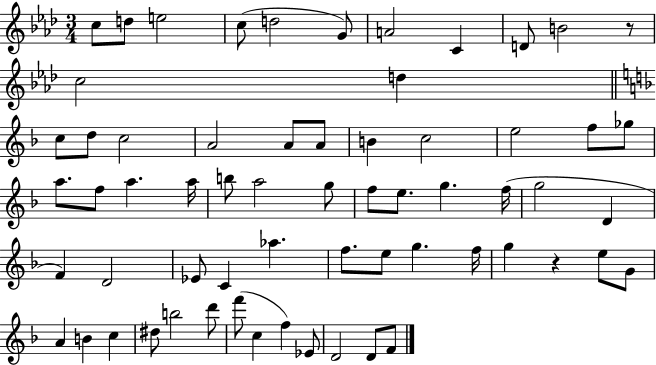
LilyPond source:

{
  \clef treble
  \numericTimeSignature
  \time 3/4
  \key aes \major
  c''8 d''8 e''2 | c''8( d''2 g'8) | a'2 c'4 | d'8 b'2 r8 | \break c''2 d''4 | \bar "||" \break \key f \major c''8 d''8 c''2 | a'2 a'8 a'8 | b'4 c''2 | e''2 f''8 ges''8 | \break a''8. f''8 a''4. a''16 | b''8 a''2 g''8 | f''8 e''8. g''4. f''16( | g''2 d'4 | \break f'4) d'2 | ees'8 c'4 aes''4. | f''8. e''8 g''4. f''16 | g''4 r4 e''8 g'8 | \break a'4 b'4 c''4 | dis''8 b''2 d'''8 | f'''8( c''4 f''4) ees'8 | d'2 d'8 f'8 | \break \bar "|."
}